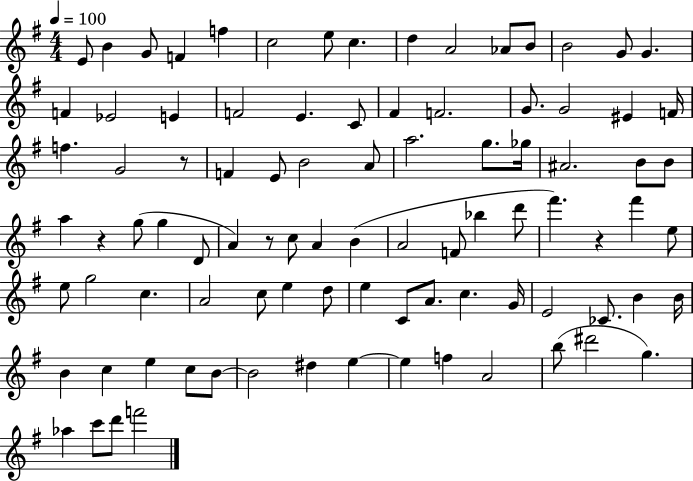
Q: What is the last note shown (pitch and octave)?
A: F6